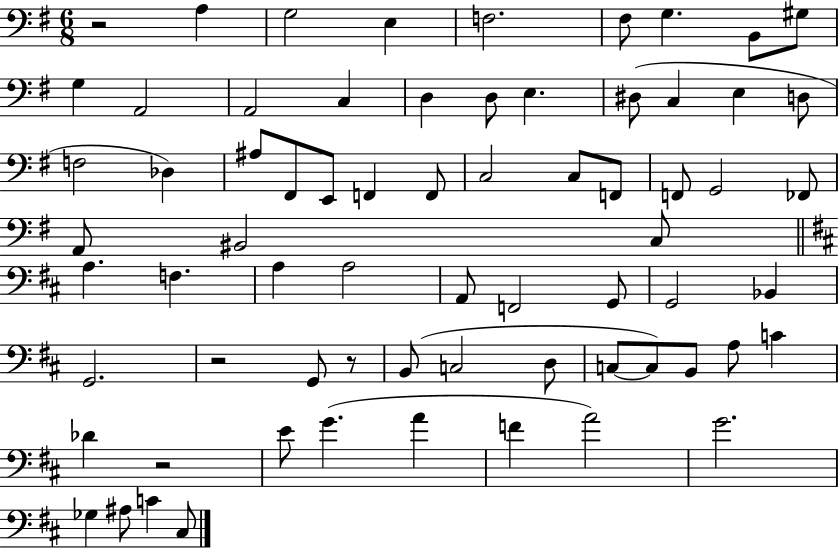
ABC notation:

X:1
T:
M:6/8
L:1/8
K:G clef=bass
z4 A,2 | G,4 E,2 | =F,6 | F, G,3 B,, ^G, |
G,2 A,,4 | A,,4 C,2 | D,2 D, E,3 | (^D, C,2 E,2 =D, |
=F,4 _D,2) | ^A, F,, E,, =F,,2 =F,, | C,4 C, =F,, | =F,, G,,4 _F,, |
A,, ^B,,4 C, ||
K:D clef=bass
A,3 =F,3 | A,2 A,4 | A,, =F,,4 G,, | G,,4 _B,,2 |
G,,6 | z4 G,, z | (B,, =C,4 D, | =C,- =C,) B,, A, =C2 |
_D2 z4 | E (G3 A2 | =F2 A4) | G6 |
_G,2 ^A, =C2 ^C, |]